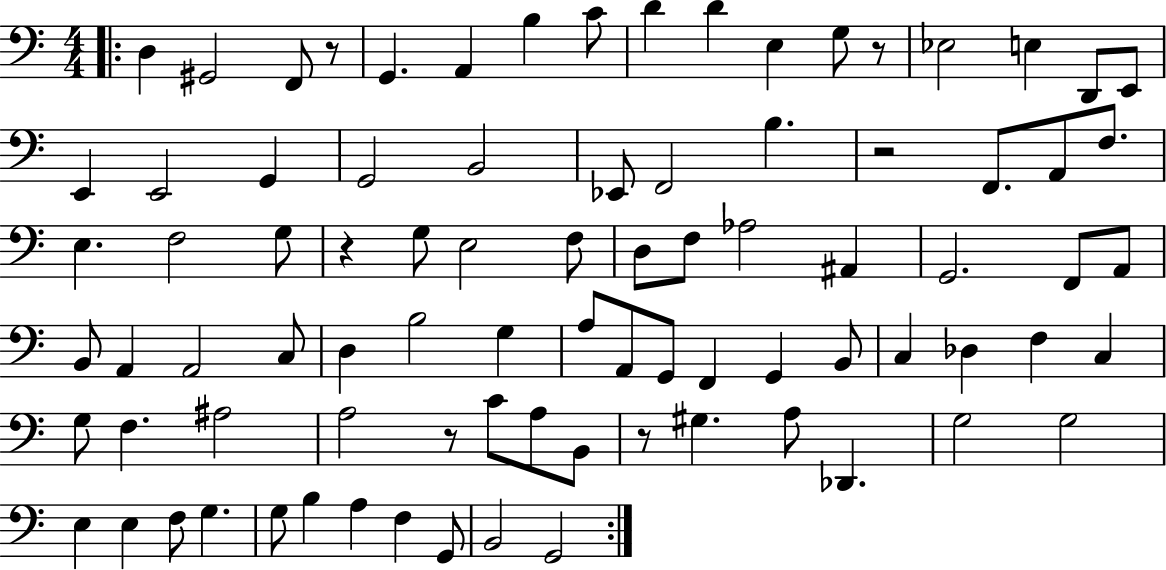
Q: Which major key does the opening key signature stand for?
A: C major